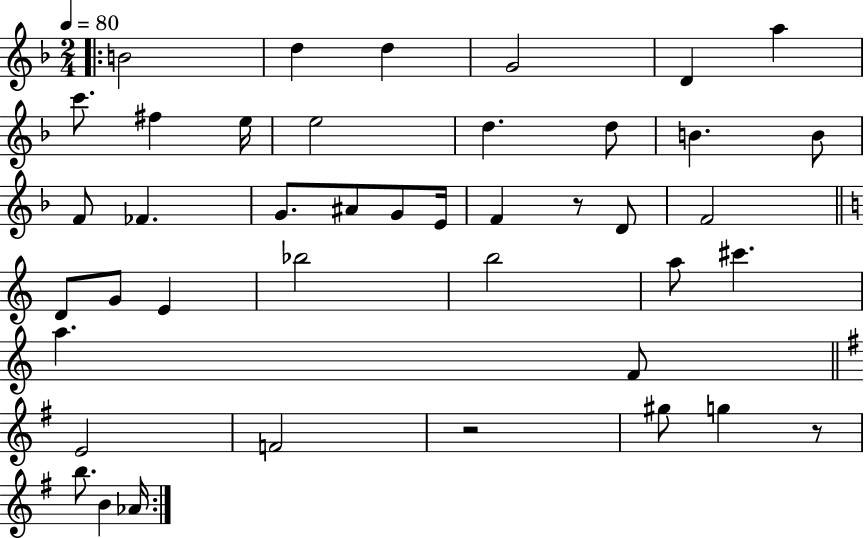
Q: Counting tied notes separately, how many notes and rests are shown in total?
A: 42